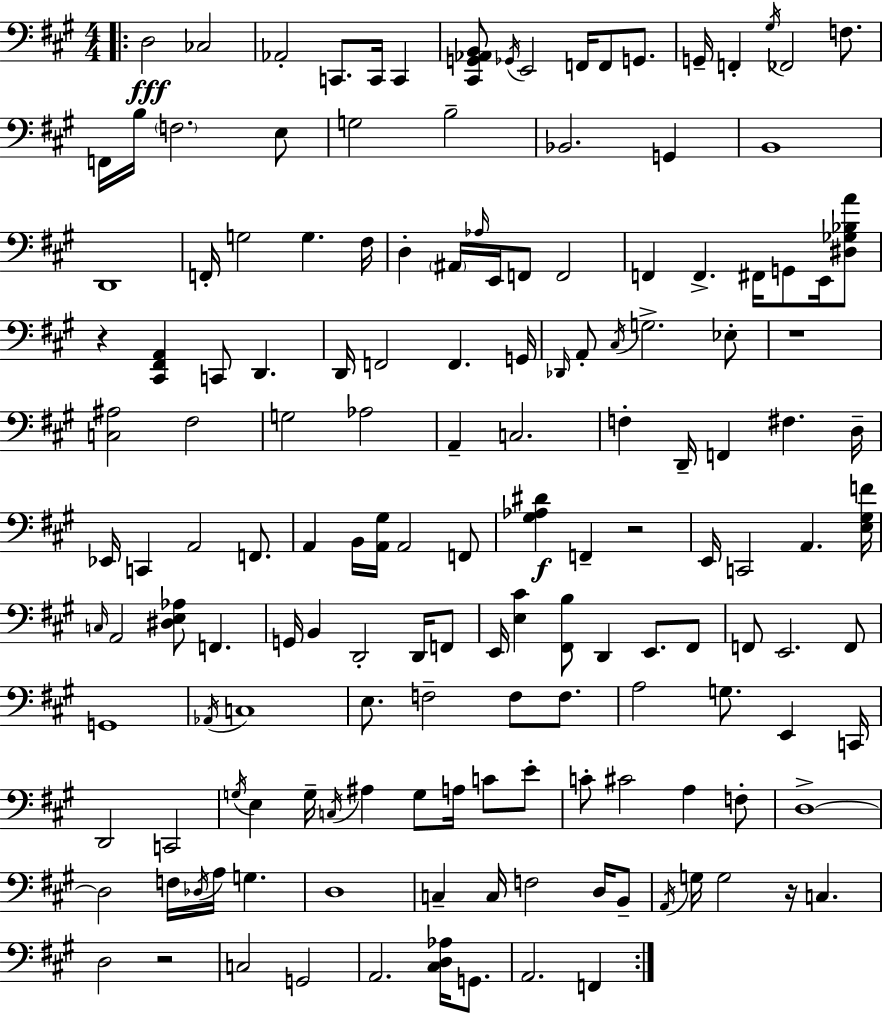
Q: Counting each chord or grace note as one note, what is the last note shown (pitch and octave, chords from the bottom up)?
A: F2